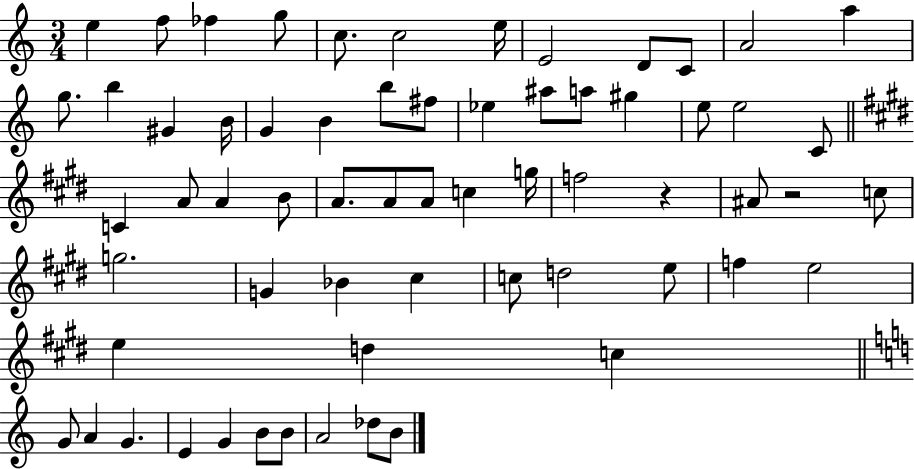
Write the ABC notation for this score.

X:1
T:
M:3/4
L:1/8
K:C
e2 f _f2 g | c3/2 c4 e/2 | E4 D C | A4 a2 |
g3/2 b2 ^G2 B/2 | G2 B2 b ^f | _e2 ^a =a ^g2 | e e4 C ||
K:E
=C2 A A2 B | A3/2 A A =c2 =g/2 | =f4 z2 | ^A z4 =c |
=g6 | =G2 _B2 c2 | =c =d4 e | =f2 e4 |
e2 =d2 =c2 ||
K:Am
G A2 G3 | E2 G2 B B | A4 _d B |]